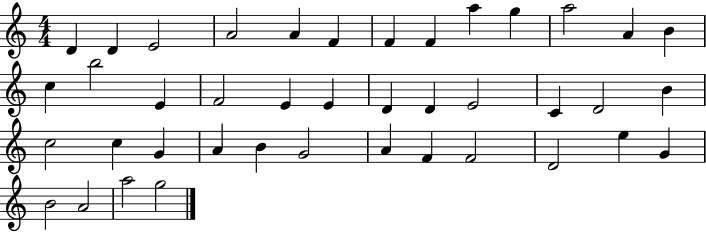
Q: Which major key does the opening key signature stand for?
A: C major